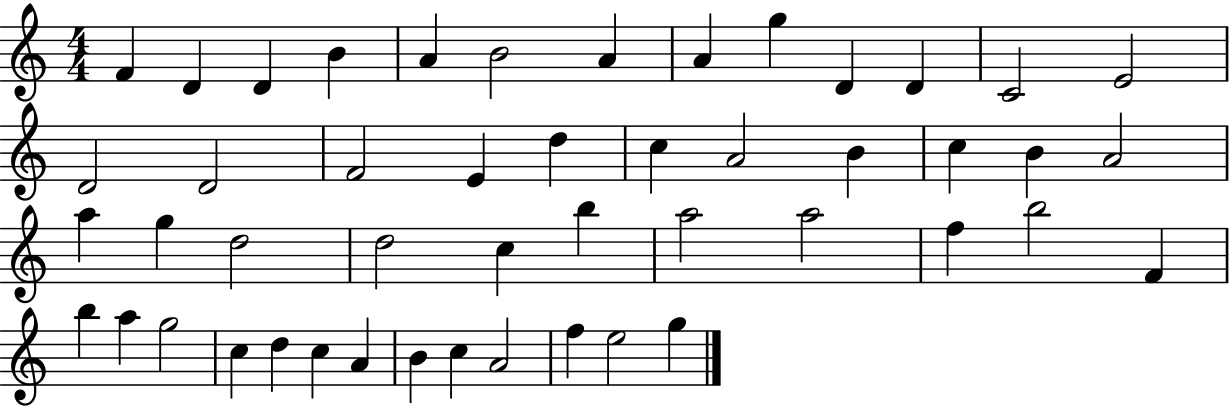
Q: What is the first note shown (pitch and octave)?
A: F4